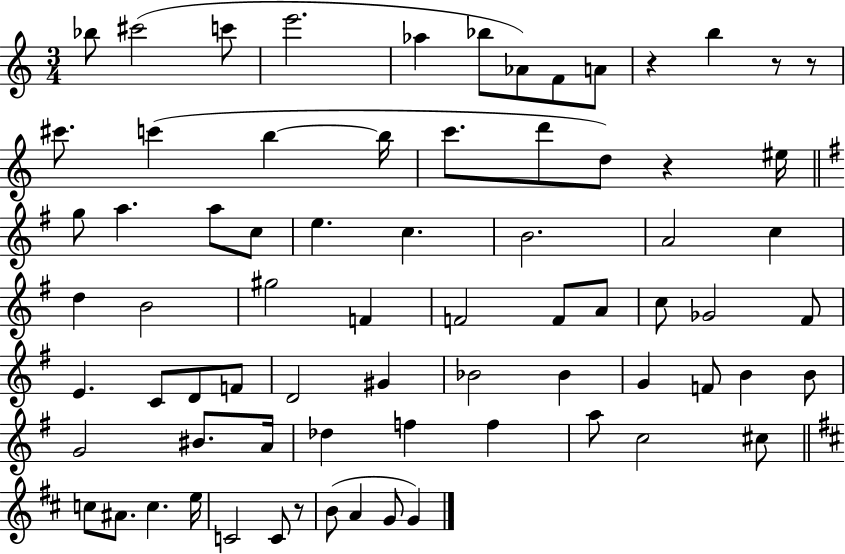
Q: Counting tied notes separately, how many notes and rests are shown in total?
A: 73